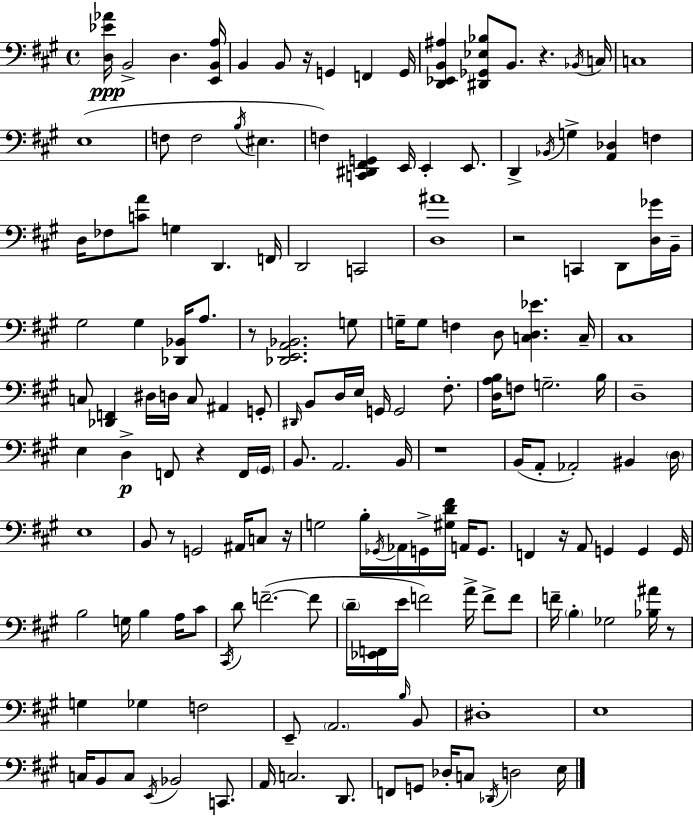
X:1
T:
M:C
L:1/8
K:A clef=bass
!ppp![D,_E_A]/2 !accent!B,,4 D,3 [=E,,B,,=A,]/2 | B,,2 B,, z/2 =G,,2 =F,,2 =G,,/2 | [D,,_E,,B,,^A,]2 [^D,,_G,,_E,_B,] =B,,3/2 z3 {/_B,,/2} =C,/2 | =C,8 |
(E,8 | =F, =F,4 {/B,/2} ^E,3 | =F,2) [=C,,^D,,^F,,=G,,]2 E,,/2 .E,,2 E,,3/2 | !accent!D,,2 {/_B,,/2} !accent!=G,2 [A,,_D,]2 =F,2 |
D,/2 _F, [=CA] =G,2 D,,3 =F,,/2 | D,,4 =C,,4 | [D,^A]8 | z4 =C,,2 D,, [D,_G]/2 !tenuto!B,,/2 |
G,4 G,2 [_D,,_B,,]/2 A,3/2 | z [_D,,E,,A,,_B,,]6 =G, | !tenuto!=G,/2 =G, =F,2 D, [=C,D,_E]3 !tenuto!=C,/2 | C,8 |
=C, [_D,,=F,,]2 ^D,/2 =D,/2 =C, ^A,,2 .=G,, | {^D,,/2} B,, =D,/2 E,/2 =G,,/2 =G,,4 .F,3/2 | [D,A,B,]/2 =F, !tenuto!=G,6 B,/2 | !tenuto!D,8 |
E,2 !p!!accent!D,2 =F,, z2 =F,,/2 G,,/2 | B,,3/2 A,,6 B,,/2 | z8 | (B,,/2 .A,, ._A,,4) ^B,,2 D,/2 |
E,8 | B,, z =G,,4 ^A,,/2 =C, z/2 | =G,4 .B,/2 {/_G,,/2} _A,,/2 !accent!=G,,/2 [^G,DF]/2 =A,,/2 =G,,3/2 | =F,,2 z/2 A,, =G,,2 =G,,2 =G,,/2 |
B,4 =G,/2 B,2 A,/2 C | {/C,,/2} D (!tenuto!=F6- =F | !tenuto!D/2 [_E,,=F,,]/2 =E/2 =F4) !accent!A/2 !accent!=F =F | !tenuto!=F/2 .B,2 _G,4 [_B,^A]/2 z |
=G,2 _G,2 =F,4 | !tenuto!E,, A,,6 {B,/2} B,, | .^D,8 | E,8 |
=C,/2 B,, =C, {/E,,/2} _B,,4 =C,,3/2 | A,,/2 =C,6 D,,3/2 | =F,, =G,, ._D,/2 =C, {/_D,,/2} =D,4 E,/2 |]